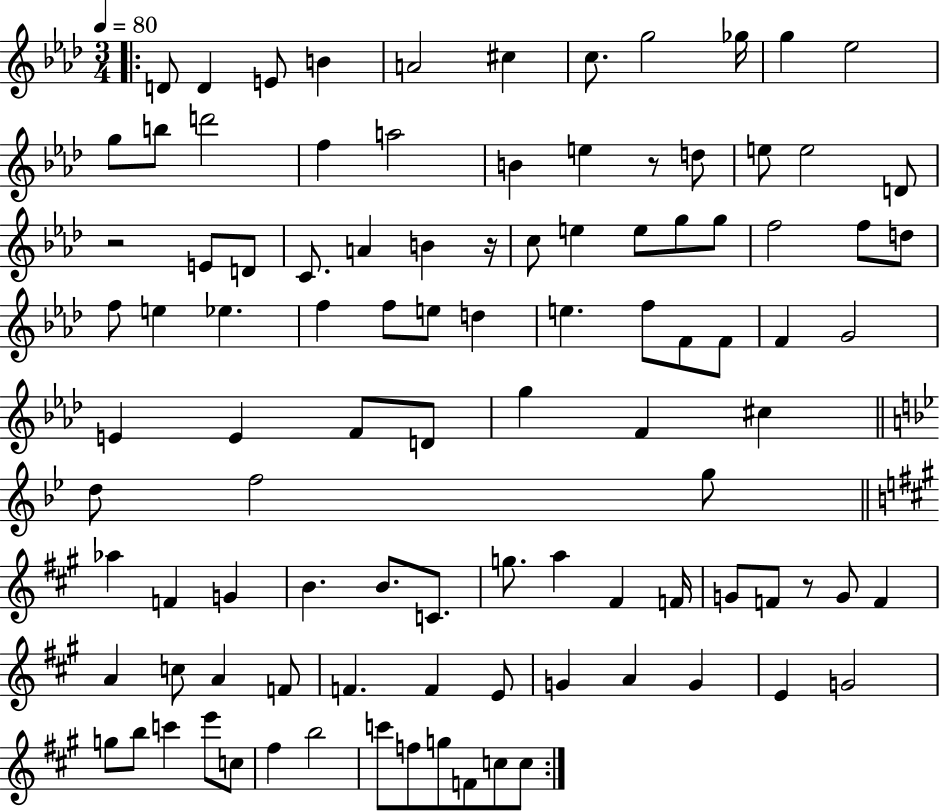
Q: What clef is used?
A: treble